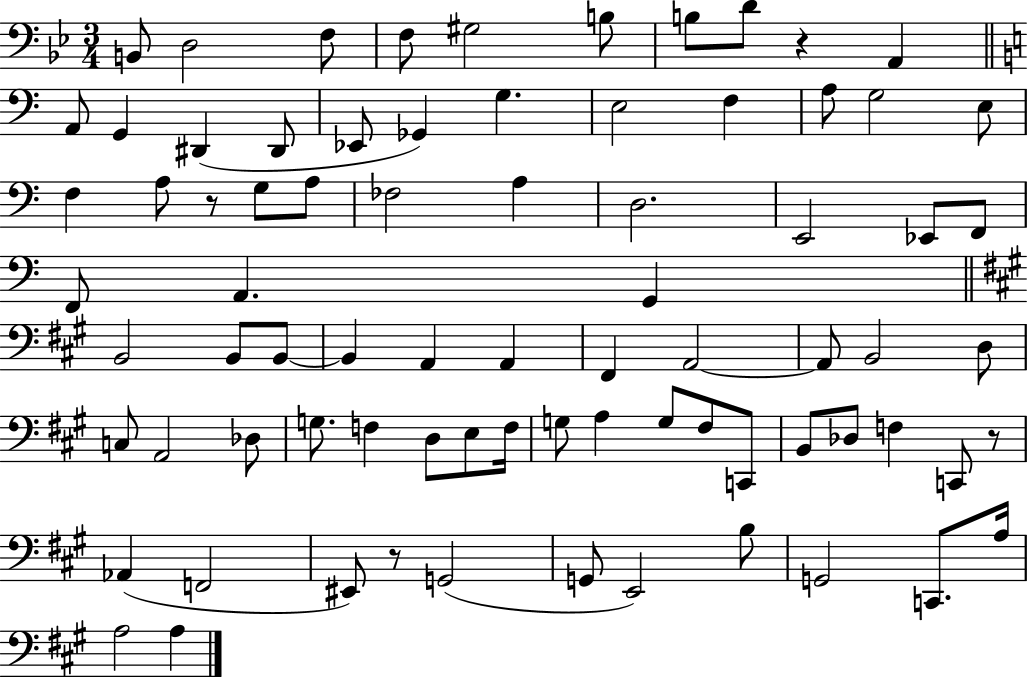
{
  \clef bass
  \numericTimeSignature
  \time 3/4
  \key bes \major
  b,8 d2 f8 | f8 gis2 b8 | b8 d'8 r4 a,4 | \bar "||" \break \key c \major a,8 g,4 dis,4( dis,8 | ees,8 ges,4) g4. | e2 f4 | a8 g2 e8 | \break f4 a8 r8 g8 a8 | fes2 a4 | d2. | e,2 ees,8 f,8 | \break f,8 a,4. g,4 | \bar "||" \break \key a \major b,2 b,8 b,8~ | b,4 a,4 a,4 | fis,4 a,2~ | a,8 b,2 d8 | \break c8 a,2 des8 | g8. f4 d8 e8 f16 | g8 a4 g8 fis8 c,8 | b,8 des8 f4 c,8 r8 | \break aes,4( f,2 | eis,8) r8 g,2( | g,8 e,2) b8 | g,2 c,8. a16 | \break a2 a4 | \bar "|."
}